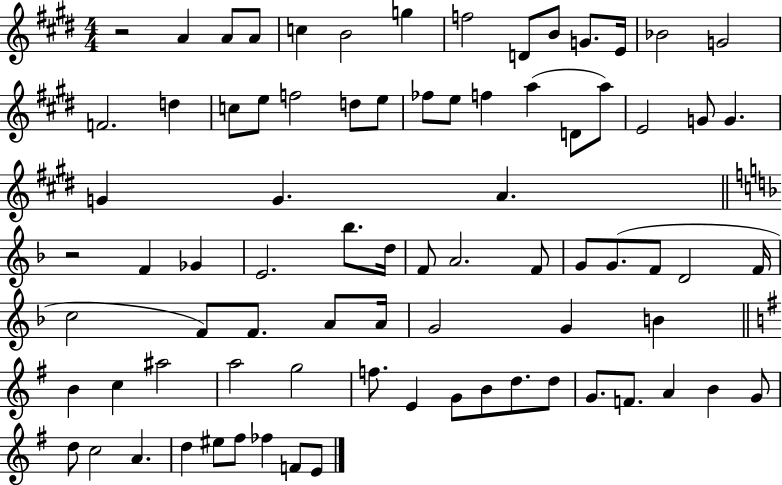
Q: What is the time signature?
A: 4/4